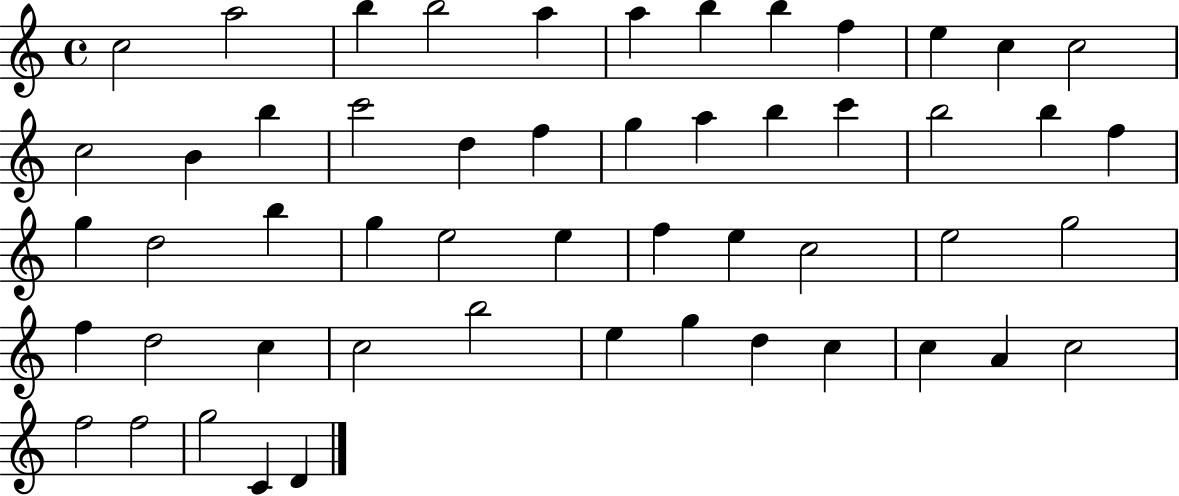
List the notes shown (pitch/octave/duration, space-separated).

C5/h A5/h B5/q B5/h A5/q A5/q B5/q B5/q F5/q E5/q C5/q C5/h C5/h B4/q B5/q C6/h D5/q F5/q G5/q A5/q B5/q C6/q B5/h B5/q F5/q G5/q D5/h B5/q G5/q E5/h E5/q F5/q E5/q C5/h E5/h G5/h F5/q D5/h C5/q C5/h B5/h E5/q G5/q D5/q C5/q C5/q A4/q C5/h F5/h F5/h G5/h C4/q D4/q